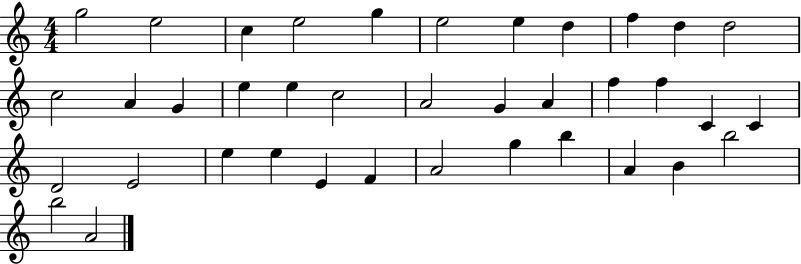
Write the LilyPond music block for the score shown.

{
  \clef treble
  \numericTimeSignature
  \time 4/4
  \key c \major
  g''2 e''2 | c''4 e''2 g''4 | e''2 e''4 d''4 | f''4 d''4 d''2 | \break c''2 a'4 g'4 | e''4 e''4 c''2 | a'2 g'4 a'4 | f''4 f''4 c'4 c'4 | \break d'2 e'2 | e''4 e''4 e'4 f'4 | a'2 g''4 b''4 | a'4 b'4 b''2 | \break b''2 a'2 | \bar "|."
}